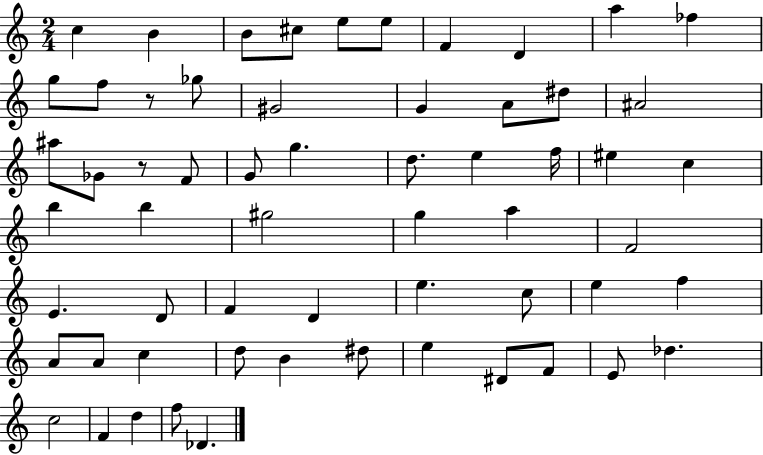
C5/q B4/q B4/e C#5/e E5/e E5/e F4/q D4/q A5/q Fb5/q G5/e F5/e R/e Gb5/e G#4/h G4/q A4/e D#5/e A#4/h A#5/e Gb4/e R/e F4/e G4/e G5/q. D5/e. E5/q F5/s E#5/q C5/q B5/q B5/q G#5/h G5/q A5/q F4/h E4/q. D4/e F4/q D4/q E5/q. C5/e E5/q F5/q A4/e A4/e C5/q D5/e B4/q D#5/e E5/q D#4/e F4/e E4/e Db5/q. C5/h F4/q D5/q F5/e Db4/q.